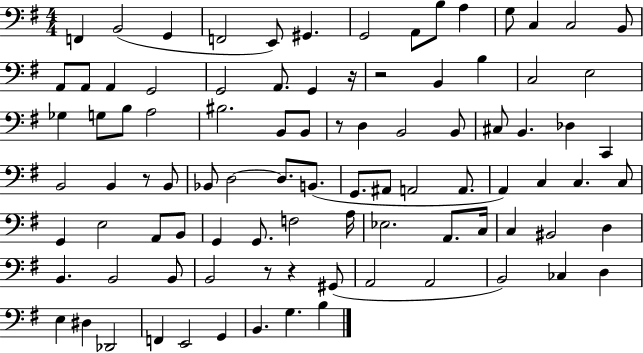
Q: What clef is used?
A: bass